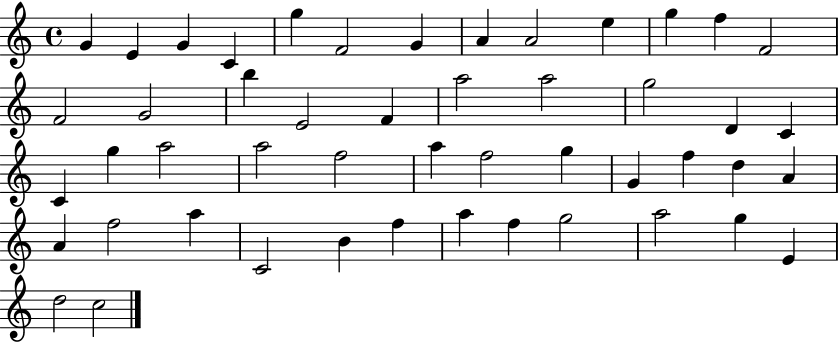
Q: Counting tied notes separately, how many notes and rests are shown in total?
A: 49